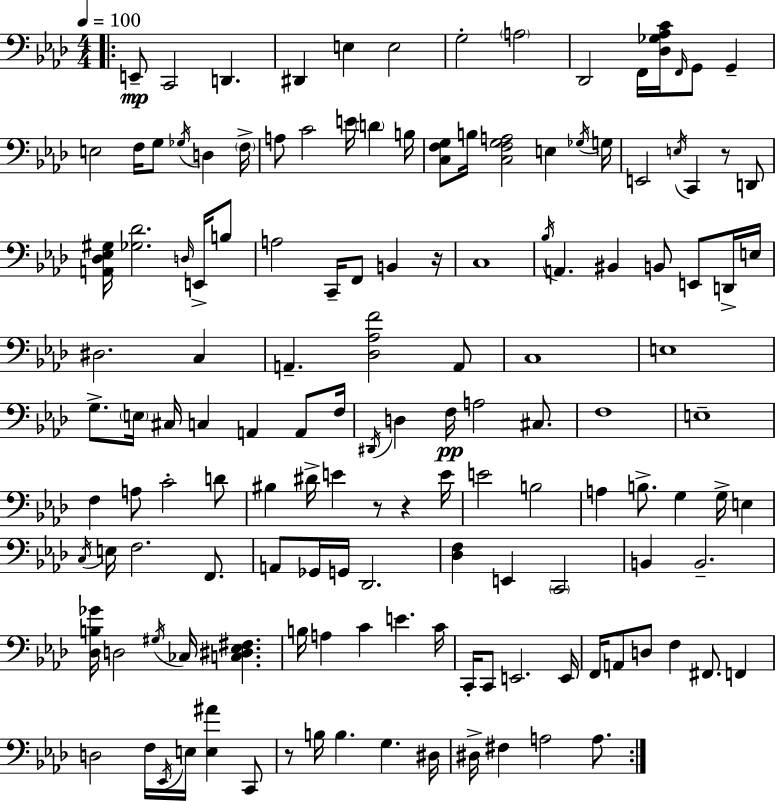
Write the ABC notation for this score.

X:1
T:
M:4/4
L:1/8
Q:1/4=100
K:Ab clef=bass
|: !mp!!tenuto!=E,, C,,4 =D,,3 | ^D,,2 =E,2 =E,4 | .G,4 =A,4 | D,,4 F,,/2 [D,_G,A,C]/2 {F,,/2} =G,, !tenuto!=G,,2 |
=E,4 F,/2 G, {/_G,/2} =D,2 !accent!F,/2 | =A, C4 =E/2 =D2 =B,/2 | [C,F,G,] =B,/2 [C,F,G,=A,]4 =E,2 {/_G,/2} =G,/2 | =E,,4 {/=E,/2} C,,2 z =D,, |
[=A,,D,E,^G,]/2 [_G,D]6 {=D,/2} !accent!=E,,/2 =B, | =A,4 !tenuto!C,,/2 F,, =B,,2 z/2 | C,8 | {/B,/2} =A,,3 ^B,,2 =B,, =E,, !accent!=D,,/2 =E,/2 |
^D,6 C,2 | !tenuto!=A,,3 [D,_A,F]4 =A,, | C,8 | =E,8 |
!accent!G,3/2 =E,/2 ^C,/2 =C,2 =A,,2 =A,, F,/2 | {/^D,,/2} =D,2 !pp!F,/2 =A,4 ^C,3/2 | F,8 | !tenuto!=E,8 |
F,2 =A, .C4 =D | ^B,2 !accent!^D/2 =E2 z z2 =E/2 | =E4 =B,4 | =A,2 !accent!=B,3/2 G,2 !accent!G,/2 =E,2 |
{/C,/2} =E,/2 F,6 F,,3/2 | =A,, _G,,/2 =G,,/2 D,,6 | [D,F,]2 =E,,2 C,,4 | =B,,2 !tenuto!=B,,6 |
[D,=B,_G]/2 =D,4 {/^G,/2} _C,/2 [=C,^D,E,^F,]3 | =B,/2 =A,2 C2 =E3 C/2 | .C,,/2 C,, =E,,6 =E,,/2 | F,,/2 =A,, =D, F,2 ^F,,3/2 =F,,2 |
=D,4 F,/2 {/E,,/2} =E,/2 [=E,^A]2 C,, | z =B,/2 =B,3 G,3 ^D,/2 | !accent!^D,/2 ^F,2 =A,4 =A,3/2 :|